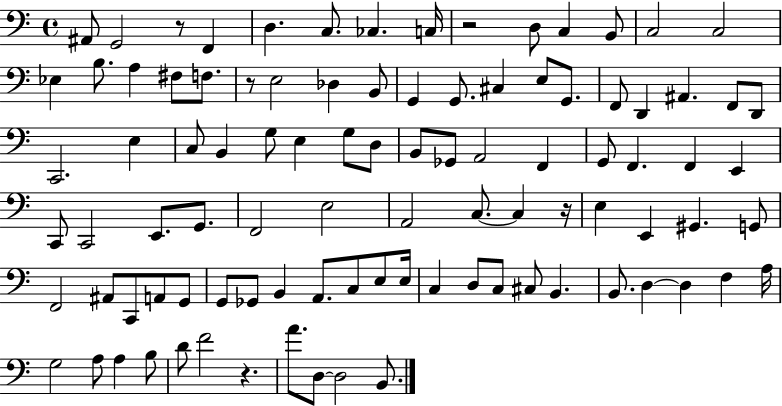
{
  \clef bass
  \time 4/4
  \defaultTimeSignature
  \key c \major
  ais,8 g,2 r8 f,4 | d4. c8. ces4. c16 | r2 d8 c4 b,8 | c2 c2 | \break ees4 b8. a4 fis8 f8. | r8 e2 des4 b,8 | g,4 g,8. cis4 e8 g,8. | f,8 d,4 ais,4. f,8 d,8 | \break c,2. e4 | c8 b,4 g8 e4 g8 d8 | b,8 ges,8 a,2 f,4 | g,8 f,4. f,4 e,4 | \break c,8 c,2 e,8. g,8. | f,2 e2 | a,2 c8.~ c4 r16 | e4 e,4 gis,4. g,8 | \break f,2 ais,8 c,8 a,8 g,8 | g,8 ges,8 b,4 a,8. c8 e8 e16 | c4 d8 c8 cis8 b,4. | b,8. d4~ d4 f4 a16 | \break g2 a8 a4 b8 | d'8 f'2 r4. | a'8. d8~ d2 b,8. | \bar "|."
}